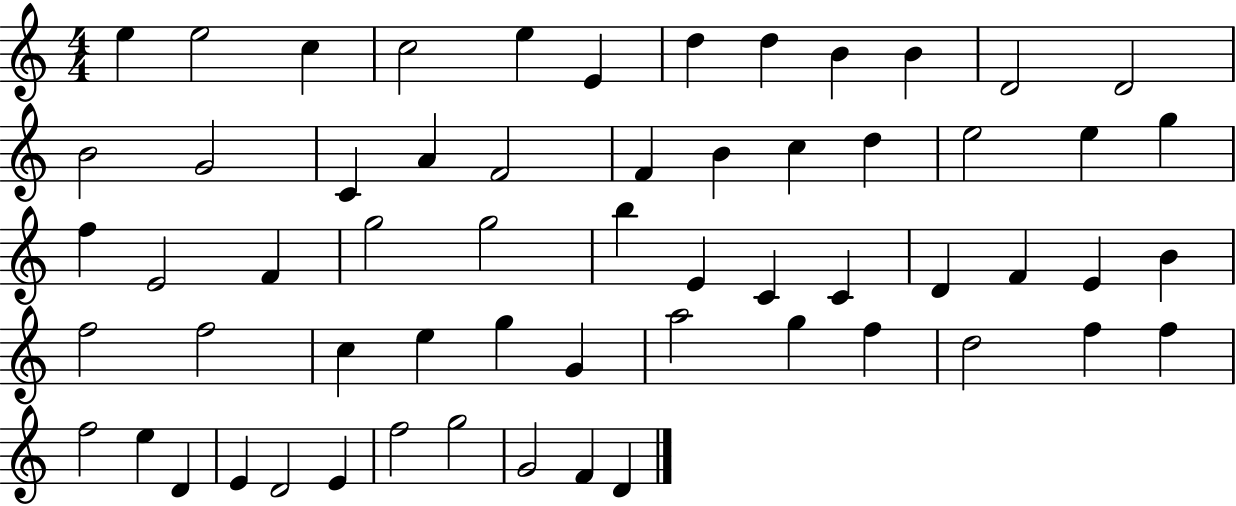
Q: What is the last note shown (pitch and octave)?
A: D4